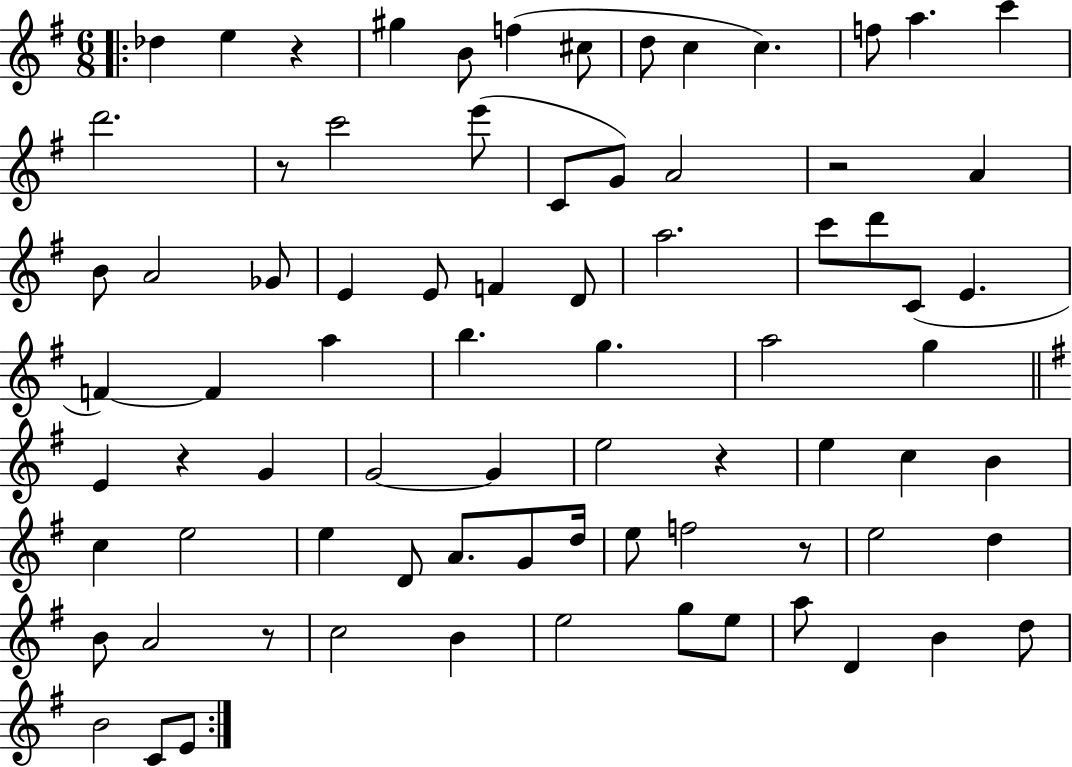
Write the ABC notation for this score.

X:1
T:
M:6/8
L:1/8
K:G
|: _d2 e2 z2 | ^g2 B (=f2 ^c | d c2 c3) | =f a3 c'2 |
d'6 | z c'4 (e' | C G) A4 | z4 A2 |
B A4 _G | E2 E =F2 D | a6 | c' d' (C E3 |
=F2-) =F2 a2 | b3 g3 | a4 g2 ||
K:G
E2 z2 G2 | G4- G2 | e4 z2 | e2 c2 B2 |
c2 e4 | e2 D A3/2 G d/2 | e =f4 z | e4 d2 |
B A4 z | c4 B2 | e4 g e | a D2 B2 d |
B4 C E :|